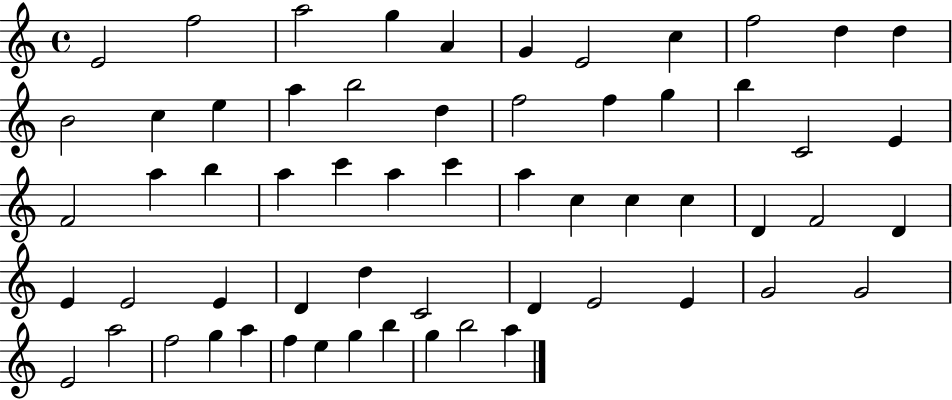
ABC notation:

X:1
T:
M:C
L:1/8
K:C
E4 f4 | a4 g2 A2 | G2 E4 c2 | f4 d2 d2 |
B4 c2 e2 | a2 b4 d2 | f4 f2 g2 | b2 C4 E2 |
F4 a2 b2 | a2 c'2 a2 c'2 | a2 c2 c2 c2 | D2 F4 D2 |
E2 E4 E2 | D2 d2 C4 | D2 E4 E2 | G4 G4 |
E4 a4 | f4 g2 a2 | f2 e2 g2 b2 | g2 b4 a2 |]